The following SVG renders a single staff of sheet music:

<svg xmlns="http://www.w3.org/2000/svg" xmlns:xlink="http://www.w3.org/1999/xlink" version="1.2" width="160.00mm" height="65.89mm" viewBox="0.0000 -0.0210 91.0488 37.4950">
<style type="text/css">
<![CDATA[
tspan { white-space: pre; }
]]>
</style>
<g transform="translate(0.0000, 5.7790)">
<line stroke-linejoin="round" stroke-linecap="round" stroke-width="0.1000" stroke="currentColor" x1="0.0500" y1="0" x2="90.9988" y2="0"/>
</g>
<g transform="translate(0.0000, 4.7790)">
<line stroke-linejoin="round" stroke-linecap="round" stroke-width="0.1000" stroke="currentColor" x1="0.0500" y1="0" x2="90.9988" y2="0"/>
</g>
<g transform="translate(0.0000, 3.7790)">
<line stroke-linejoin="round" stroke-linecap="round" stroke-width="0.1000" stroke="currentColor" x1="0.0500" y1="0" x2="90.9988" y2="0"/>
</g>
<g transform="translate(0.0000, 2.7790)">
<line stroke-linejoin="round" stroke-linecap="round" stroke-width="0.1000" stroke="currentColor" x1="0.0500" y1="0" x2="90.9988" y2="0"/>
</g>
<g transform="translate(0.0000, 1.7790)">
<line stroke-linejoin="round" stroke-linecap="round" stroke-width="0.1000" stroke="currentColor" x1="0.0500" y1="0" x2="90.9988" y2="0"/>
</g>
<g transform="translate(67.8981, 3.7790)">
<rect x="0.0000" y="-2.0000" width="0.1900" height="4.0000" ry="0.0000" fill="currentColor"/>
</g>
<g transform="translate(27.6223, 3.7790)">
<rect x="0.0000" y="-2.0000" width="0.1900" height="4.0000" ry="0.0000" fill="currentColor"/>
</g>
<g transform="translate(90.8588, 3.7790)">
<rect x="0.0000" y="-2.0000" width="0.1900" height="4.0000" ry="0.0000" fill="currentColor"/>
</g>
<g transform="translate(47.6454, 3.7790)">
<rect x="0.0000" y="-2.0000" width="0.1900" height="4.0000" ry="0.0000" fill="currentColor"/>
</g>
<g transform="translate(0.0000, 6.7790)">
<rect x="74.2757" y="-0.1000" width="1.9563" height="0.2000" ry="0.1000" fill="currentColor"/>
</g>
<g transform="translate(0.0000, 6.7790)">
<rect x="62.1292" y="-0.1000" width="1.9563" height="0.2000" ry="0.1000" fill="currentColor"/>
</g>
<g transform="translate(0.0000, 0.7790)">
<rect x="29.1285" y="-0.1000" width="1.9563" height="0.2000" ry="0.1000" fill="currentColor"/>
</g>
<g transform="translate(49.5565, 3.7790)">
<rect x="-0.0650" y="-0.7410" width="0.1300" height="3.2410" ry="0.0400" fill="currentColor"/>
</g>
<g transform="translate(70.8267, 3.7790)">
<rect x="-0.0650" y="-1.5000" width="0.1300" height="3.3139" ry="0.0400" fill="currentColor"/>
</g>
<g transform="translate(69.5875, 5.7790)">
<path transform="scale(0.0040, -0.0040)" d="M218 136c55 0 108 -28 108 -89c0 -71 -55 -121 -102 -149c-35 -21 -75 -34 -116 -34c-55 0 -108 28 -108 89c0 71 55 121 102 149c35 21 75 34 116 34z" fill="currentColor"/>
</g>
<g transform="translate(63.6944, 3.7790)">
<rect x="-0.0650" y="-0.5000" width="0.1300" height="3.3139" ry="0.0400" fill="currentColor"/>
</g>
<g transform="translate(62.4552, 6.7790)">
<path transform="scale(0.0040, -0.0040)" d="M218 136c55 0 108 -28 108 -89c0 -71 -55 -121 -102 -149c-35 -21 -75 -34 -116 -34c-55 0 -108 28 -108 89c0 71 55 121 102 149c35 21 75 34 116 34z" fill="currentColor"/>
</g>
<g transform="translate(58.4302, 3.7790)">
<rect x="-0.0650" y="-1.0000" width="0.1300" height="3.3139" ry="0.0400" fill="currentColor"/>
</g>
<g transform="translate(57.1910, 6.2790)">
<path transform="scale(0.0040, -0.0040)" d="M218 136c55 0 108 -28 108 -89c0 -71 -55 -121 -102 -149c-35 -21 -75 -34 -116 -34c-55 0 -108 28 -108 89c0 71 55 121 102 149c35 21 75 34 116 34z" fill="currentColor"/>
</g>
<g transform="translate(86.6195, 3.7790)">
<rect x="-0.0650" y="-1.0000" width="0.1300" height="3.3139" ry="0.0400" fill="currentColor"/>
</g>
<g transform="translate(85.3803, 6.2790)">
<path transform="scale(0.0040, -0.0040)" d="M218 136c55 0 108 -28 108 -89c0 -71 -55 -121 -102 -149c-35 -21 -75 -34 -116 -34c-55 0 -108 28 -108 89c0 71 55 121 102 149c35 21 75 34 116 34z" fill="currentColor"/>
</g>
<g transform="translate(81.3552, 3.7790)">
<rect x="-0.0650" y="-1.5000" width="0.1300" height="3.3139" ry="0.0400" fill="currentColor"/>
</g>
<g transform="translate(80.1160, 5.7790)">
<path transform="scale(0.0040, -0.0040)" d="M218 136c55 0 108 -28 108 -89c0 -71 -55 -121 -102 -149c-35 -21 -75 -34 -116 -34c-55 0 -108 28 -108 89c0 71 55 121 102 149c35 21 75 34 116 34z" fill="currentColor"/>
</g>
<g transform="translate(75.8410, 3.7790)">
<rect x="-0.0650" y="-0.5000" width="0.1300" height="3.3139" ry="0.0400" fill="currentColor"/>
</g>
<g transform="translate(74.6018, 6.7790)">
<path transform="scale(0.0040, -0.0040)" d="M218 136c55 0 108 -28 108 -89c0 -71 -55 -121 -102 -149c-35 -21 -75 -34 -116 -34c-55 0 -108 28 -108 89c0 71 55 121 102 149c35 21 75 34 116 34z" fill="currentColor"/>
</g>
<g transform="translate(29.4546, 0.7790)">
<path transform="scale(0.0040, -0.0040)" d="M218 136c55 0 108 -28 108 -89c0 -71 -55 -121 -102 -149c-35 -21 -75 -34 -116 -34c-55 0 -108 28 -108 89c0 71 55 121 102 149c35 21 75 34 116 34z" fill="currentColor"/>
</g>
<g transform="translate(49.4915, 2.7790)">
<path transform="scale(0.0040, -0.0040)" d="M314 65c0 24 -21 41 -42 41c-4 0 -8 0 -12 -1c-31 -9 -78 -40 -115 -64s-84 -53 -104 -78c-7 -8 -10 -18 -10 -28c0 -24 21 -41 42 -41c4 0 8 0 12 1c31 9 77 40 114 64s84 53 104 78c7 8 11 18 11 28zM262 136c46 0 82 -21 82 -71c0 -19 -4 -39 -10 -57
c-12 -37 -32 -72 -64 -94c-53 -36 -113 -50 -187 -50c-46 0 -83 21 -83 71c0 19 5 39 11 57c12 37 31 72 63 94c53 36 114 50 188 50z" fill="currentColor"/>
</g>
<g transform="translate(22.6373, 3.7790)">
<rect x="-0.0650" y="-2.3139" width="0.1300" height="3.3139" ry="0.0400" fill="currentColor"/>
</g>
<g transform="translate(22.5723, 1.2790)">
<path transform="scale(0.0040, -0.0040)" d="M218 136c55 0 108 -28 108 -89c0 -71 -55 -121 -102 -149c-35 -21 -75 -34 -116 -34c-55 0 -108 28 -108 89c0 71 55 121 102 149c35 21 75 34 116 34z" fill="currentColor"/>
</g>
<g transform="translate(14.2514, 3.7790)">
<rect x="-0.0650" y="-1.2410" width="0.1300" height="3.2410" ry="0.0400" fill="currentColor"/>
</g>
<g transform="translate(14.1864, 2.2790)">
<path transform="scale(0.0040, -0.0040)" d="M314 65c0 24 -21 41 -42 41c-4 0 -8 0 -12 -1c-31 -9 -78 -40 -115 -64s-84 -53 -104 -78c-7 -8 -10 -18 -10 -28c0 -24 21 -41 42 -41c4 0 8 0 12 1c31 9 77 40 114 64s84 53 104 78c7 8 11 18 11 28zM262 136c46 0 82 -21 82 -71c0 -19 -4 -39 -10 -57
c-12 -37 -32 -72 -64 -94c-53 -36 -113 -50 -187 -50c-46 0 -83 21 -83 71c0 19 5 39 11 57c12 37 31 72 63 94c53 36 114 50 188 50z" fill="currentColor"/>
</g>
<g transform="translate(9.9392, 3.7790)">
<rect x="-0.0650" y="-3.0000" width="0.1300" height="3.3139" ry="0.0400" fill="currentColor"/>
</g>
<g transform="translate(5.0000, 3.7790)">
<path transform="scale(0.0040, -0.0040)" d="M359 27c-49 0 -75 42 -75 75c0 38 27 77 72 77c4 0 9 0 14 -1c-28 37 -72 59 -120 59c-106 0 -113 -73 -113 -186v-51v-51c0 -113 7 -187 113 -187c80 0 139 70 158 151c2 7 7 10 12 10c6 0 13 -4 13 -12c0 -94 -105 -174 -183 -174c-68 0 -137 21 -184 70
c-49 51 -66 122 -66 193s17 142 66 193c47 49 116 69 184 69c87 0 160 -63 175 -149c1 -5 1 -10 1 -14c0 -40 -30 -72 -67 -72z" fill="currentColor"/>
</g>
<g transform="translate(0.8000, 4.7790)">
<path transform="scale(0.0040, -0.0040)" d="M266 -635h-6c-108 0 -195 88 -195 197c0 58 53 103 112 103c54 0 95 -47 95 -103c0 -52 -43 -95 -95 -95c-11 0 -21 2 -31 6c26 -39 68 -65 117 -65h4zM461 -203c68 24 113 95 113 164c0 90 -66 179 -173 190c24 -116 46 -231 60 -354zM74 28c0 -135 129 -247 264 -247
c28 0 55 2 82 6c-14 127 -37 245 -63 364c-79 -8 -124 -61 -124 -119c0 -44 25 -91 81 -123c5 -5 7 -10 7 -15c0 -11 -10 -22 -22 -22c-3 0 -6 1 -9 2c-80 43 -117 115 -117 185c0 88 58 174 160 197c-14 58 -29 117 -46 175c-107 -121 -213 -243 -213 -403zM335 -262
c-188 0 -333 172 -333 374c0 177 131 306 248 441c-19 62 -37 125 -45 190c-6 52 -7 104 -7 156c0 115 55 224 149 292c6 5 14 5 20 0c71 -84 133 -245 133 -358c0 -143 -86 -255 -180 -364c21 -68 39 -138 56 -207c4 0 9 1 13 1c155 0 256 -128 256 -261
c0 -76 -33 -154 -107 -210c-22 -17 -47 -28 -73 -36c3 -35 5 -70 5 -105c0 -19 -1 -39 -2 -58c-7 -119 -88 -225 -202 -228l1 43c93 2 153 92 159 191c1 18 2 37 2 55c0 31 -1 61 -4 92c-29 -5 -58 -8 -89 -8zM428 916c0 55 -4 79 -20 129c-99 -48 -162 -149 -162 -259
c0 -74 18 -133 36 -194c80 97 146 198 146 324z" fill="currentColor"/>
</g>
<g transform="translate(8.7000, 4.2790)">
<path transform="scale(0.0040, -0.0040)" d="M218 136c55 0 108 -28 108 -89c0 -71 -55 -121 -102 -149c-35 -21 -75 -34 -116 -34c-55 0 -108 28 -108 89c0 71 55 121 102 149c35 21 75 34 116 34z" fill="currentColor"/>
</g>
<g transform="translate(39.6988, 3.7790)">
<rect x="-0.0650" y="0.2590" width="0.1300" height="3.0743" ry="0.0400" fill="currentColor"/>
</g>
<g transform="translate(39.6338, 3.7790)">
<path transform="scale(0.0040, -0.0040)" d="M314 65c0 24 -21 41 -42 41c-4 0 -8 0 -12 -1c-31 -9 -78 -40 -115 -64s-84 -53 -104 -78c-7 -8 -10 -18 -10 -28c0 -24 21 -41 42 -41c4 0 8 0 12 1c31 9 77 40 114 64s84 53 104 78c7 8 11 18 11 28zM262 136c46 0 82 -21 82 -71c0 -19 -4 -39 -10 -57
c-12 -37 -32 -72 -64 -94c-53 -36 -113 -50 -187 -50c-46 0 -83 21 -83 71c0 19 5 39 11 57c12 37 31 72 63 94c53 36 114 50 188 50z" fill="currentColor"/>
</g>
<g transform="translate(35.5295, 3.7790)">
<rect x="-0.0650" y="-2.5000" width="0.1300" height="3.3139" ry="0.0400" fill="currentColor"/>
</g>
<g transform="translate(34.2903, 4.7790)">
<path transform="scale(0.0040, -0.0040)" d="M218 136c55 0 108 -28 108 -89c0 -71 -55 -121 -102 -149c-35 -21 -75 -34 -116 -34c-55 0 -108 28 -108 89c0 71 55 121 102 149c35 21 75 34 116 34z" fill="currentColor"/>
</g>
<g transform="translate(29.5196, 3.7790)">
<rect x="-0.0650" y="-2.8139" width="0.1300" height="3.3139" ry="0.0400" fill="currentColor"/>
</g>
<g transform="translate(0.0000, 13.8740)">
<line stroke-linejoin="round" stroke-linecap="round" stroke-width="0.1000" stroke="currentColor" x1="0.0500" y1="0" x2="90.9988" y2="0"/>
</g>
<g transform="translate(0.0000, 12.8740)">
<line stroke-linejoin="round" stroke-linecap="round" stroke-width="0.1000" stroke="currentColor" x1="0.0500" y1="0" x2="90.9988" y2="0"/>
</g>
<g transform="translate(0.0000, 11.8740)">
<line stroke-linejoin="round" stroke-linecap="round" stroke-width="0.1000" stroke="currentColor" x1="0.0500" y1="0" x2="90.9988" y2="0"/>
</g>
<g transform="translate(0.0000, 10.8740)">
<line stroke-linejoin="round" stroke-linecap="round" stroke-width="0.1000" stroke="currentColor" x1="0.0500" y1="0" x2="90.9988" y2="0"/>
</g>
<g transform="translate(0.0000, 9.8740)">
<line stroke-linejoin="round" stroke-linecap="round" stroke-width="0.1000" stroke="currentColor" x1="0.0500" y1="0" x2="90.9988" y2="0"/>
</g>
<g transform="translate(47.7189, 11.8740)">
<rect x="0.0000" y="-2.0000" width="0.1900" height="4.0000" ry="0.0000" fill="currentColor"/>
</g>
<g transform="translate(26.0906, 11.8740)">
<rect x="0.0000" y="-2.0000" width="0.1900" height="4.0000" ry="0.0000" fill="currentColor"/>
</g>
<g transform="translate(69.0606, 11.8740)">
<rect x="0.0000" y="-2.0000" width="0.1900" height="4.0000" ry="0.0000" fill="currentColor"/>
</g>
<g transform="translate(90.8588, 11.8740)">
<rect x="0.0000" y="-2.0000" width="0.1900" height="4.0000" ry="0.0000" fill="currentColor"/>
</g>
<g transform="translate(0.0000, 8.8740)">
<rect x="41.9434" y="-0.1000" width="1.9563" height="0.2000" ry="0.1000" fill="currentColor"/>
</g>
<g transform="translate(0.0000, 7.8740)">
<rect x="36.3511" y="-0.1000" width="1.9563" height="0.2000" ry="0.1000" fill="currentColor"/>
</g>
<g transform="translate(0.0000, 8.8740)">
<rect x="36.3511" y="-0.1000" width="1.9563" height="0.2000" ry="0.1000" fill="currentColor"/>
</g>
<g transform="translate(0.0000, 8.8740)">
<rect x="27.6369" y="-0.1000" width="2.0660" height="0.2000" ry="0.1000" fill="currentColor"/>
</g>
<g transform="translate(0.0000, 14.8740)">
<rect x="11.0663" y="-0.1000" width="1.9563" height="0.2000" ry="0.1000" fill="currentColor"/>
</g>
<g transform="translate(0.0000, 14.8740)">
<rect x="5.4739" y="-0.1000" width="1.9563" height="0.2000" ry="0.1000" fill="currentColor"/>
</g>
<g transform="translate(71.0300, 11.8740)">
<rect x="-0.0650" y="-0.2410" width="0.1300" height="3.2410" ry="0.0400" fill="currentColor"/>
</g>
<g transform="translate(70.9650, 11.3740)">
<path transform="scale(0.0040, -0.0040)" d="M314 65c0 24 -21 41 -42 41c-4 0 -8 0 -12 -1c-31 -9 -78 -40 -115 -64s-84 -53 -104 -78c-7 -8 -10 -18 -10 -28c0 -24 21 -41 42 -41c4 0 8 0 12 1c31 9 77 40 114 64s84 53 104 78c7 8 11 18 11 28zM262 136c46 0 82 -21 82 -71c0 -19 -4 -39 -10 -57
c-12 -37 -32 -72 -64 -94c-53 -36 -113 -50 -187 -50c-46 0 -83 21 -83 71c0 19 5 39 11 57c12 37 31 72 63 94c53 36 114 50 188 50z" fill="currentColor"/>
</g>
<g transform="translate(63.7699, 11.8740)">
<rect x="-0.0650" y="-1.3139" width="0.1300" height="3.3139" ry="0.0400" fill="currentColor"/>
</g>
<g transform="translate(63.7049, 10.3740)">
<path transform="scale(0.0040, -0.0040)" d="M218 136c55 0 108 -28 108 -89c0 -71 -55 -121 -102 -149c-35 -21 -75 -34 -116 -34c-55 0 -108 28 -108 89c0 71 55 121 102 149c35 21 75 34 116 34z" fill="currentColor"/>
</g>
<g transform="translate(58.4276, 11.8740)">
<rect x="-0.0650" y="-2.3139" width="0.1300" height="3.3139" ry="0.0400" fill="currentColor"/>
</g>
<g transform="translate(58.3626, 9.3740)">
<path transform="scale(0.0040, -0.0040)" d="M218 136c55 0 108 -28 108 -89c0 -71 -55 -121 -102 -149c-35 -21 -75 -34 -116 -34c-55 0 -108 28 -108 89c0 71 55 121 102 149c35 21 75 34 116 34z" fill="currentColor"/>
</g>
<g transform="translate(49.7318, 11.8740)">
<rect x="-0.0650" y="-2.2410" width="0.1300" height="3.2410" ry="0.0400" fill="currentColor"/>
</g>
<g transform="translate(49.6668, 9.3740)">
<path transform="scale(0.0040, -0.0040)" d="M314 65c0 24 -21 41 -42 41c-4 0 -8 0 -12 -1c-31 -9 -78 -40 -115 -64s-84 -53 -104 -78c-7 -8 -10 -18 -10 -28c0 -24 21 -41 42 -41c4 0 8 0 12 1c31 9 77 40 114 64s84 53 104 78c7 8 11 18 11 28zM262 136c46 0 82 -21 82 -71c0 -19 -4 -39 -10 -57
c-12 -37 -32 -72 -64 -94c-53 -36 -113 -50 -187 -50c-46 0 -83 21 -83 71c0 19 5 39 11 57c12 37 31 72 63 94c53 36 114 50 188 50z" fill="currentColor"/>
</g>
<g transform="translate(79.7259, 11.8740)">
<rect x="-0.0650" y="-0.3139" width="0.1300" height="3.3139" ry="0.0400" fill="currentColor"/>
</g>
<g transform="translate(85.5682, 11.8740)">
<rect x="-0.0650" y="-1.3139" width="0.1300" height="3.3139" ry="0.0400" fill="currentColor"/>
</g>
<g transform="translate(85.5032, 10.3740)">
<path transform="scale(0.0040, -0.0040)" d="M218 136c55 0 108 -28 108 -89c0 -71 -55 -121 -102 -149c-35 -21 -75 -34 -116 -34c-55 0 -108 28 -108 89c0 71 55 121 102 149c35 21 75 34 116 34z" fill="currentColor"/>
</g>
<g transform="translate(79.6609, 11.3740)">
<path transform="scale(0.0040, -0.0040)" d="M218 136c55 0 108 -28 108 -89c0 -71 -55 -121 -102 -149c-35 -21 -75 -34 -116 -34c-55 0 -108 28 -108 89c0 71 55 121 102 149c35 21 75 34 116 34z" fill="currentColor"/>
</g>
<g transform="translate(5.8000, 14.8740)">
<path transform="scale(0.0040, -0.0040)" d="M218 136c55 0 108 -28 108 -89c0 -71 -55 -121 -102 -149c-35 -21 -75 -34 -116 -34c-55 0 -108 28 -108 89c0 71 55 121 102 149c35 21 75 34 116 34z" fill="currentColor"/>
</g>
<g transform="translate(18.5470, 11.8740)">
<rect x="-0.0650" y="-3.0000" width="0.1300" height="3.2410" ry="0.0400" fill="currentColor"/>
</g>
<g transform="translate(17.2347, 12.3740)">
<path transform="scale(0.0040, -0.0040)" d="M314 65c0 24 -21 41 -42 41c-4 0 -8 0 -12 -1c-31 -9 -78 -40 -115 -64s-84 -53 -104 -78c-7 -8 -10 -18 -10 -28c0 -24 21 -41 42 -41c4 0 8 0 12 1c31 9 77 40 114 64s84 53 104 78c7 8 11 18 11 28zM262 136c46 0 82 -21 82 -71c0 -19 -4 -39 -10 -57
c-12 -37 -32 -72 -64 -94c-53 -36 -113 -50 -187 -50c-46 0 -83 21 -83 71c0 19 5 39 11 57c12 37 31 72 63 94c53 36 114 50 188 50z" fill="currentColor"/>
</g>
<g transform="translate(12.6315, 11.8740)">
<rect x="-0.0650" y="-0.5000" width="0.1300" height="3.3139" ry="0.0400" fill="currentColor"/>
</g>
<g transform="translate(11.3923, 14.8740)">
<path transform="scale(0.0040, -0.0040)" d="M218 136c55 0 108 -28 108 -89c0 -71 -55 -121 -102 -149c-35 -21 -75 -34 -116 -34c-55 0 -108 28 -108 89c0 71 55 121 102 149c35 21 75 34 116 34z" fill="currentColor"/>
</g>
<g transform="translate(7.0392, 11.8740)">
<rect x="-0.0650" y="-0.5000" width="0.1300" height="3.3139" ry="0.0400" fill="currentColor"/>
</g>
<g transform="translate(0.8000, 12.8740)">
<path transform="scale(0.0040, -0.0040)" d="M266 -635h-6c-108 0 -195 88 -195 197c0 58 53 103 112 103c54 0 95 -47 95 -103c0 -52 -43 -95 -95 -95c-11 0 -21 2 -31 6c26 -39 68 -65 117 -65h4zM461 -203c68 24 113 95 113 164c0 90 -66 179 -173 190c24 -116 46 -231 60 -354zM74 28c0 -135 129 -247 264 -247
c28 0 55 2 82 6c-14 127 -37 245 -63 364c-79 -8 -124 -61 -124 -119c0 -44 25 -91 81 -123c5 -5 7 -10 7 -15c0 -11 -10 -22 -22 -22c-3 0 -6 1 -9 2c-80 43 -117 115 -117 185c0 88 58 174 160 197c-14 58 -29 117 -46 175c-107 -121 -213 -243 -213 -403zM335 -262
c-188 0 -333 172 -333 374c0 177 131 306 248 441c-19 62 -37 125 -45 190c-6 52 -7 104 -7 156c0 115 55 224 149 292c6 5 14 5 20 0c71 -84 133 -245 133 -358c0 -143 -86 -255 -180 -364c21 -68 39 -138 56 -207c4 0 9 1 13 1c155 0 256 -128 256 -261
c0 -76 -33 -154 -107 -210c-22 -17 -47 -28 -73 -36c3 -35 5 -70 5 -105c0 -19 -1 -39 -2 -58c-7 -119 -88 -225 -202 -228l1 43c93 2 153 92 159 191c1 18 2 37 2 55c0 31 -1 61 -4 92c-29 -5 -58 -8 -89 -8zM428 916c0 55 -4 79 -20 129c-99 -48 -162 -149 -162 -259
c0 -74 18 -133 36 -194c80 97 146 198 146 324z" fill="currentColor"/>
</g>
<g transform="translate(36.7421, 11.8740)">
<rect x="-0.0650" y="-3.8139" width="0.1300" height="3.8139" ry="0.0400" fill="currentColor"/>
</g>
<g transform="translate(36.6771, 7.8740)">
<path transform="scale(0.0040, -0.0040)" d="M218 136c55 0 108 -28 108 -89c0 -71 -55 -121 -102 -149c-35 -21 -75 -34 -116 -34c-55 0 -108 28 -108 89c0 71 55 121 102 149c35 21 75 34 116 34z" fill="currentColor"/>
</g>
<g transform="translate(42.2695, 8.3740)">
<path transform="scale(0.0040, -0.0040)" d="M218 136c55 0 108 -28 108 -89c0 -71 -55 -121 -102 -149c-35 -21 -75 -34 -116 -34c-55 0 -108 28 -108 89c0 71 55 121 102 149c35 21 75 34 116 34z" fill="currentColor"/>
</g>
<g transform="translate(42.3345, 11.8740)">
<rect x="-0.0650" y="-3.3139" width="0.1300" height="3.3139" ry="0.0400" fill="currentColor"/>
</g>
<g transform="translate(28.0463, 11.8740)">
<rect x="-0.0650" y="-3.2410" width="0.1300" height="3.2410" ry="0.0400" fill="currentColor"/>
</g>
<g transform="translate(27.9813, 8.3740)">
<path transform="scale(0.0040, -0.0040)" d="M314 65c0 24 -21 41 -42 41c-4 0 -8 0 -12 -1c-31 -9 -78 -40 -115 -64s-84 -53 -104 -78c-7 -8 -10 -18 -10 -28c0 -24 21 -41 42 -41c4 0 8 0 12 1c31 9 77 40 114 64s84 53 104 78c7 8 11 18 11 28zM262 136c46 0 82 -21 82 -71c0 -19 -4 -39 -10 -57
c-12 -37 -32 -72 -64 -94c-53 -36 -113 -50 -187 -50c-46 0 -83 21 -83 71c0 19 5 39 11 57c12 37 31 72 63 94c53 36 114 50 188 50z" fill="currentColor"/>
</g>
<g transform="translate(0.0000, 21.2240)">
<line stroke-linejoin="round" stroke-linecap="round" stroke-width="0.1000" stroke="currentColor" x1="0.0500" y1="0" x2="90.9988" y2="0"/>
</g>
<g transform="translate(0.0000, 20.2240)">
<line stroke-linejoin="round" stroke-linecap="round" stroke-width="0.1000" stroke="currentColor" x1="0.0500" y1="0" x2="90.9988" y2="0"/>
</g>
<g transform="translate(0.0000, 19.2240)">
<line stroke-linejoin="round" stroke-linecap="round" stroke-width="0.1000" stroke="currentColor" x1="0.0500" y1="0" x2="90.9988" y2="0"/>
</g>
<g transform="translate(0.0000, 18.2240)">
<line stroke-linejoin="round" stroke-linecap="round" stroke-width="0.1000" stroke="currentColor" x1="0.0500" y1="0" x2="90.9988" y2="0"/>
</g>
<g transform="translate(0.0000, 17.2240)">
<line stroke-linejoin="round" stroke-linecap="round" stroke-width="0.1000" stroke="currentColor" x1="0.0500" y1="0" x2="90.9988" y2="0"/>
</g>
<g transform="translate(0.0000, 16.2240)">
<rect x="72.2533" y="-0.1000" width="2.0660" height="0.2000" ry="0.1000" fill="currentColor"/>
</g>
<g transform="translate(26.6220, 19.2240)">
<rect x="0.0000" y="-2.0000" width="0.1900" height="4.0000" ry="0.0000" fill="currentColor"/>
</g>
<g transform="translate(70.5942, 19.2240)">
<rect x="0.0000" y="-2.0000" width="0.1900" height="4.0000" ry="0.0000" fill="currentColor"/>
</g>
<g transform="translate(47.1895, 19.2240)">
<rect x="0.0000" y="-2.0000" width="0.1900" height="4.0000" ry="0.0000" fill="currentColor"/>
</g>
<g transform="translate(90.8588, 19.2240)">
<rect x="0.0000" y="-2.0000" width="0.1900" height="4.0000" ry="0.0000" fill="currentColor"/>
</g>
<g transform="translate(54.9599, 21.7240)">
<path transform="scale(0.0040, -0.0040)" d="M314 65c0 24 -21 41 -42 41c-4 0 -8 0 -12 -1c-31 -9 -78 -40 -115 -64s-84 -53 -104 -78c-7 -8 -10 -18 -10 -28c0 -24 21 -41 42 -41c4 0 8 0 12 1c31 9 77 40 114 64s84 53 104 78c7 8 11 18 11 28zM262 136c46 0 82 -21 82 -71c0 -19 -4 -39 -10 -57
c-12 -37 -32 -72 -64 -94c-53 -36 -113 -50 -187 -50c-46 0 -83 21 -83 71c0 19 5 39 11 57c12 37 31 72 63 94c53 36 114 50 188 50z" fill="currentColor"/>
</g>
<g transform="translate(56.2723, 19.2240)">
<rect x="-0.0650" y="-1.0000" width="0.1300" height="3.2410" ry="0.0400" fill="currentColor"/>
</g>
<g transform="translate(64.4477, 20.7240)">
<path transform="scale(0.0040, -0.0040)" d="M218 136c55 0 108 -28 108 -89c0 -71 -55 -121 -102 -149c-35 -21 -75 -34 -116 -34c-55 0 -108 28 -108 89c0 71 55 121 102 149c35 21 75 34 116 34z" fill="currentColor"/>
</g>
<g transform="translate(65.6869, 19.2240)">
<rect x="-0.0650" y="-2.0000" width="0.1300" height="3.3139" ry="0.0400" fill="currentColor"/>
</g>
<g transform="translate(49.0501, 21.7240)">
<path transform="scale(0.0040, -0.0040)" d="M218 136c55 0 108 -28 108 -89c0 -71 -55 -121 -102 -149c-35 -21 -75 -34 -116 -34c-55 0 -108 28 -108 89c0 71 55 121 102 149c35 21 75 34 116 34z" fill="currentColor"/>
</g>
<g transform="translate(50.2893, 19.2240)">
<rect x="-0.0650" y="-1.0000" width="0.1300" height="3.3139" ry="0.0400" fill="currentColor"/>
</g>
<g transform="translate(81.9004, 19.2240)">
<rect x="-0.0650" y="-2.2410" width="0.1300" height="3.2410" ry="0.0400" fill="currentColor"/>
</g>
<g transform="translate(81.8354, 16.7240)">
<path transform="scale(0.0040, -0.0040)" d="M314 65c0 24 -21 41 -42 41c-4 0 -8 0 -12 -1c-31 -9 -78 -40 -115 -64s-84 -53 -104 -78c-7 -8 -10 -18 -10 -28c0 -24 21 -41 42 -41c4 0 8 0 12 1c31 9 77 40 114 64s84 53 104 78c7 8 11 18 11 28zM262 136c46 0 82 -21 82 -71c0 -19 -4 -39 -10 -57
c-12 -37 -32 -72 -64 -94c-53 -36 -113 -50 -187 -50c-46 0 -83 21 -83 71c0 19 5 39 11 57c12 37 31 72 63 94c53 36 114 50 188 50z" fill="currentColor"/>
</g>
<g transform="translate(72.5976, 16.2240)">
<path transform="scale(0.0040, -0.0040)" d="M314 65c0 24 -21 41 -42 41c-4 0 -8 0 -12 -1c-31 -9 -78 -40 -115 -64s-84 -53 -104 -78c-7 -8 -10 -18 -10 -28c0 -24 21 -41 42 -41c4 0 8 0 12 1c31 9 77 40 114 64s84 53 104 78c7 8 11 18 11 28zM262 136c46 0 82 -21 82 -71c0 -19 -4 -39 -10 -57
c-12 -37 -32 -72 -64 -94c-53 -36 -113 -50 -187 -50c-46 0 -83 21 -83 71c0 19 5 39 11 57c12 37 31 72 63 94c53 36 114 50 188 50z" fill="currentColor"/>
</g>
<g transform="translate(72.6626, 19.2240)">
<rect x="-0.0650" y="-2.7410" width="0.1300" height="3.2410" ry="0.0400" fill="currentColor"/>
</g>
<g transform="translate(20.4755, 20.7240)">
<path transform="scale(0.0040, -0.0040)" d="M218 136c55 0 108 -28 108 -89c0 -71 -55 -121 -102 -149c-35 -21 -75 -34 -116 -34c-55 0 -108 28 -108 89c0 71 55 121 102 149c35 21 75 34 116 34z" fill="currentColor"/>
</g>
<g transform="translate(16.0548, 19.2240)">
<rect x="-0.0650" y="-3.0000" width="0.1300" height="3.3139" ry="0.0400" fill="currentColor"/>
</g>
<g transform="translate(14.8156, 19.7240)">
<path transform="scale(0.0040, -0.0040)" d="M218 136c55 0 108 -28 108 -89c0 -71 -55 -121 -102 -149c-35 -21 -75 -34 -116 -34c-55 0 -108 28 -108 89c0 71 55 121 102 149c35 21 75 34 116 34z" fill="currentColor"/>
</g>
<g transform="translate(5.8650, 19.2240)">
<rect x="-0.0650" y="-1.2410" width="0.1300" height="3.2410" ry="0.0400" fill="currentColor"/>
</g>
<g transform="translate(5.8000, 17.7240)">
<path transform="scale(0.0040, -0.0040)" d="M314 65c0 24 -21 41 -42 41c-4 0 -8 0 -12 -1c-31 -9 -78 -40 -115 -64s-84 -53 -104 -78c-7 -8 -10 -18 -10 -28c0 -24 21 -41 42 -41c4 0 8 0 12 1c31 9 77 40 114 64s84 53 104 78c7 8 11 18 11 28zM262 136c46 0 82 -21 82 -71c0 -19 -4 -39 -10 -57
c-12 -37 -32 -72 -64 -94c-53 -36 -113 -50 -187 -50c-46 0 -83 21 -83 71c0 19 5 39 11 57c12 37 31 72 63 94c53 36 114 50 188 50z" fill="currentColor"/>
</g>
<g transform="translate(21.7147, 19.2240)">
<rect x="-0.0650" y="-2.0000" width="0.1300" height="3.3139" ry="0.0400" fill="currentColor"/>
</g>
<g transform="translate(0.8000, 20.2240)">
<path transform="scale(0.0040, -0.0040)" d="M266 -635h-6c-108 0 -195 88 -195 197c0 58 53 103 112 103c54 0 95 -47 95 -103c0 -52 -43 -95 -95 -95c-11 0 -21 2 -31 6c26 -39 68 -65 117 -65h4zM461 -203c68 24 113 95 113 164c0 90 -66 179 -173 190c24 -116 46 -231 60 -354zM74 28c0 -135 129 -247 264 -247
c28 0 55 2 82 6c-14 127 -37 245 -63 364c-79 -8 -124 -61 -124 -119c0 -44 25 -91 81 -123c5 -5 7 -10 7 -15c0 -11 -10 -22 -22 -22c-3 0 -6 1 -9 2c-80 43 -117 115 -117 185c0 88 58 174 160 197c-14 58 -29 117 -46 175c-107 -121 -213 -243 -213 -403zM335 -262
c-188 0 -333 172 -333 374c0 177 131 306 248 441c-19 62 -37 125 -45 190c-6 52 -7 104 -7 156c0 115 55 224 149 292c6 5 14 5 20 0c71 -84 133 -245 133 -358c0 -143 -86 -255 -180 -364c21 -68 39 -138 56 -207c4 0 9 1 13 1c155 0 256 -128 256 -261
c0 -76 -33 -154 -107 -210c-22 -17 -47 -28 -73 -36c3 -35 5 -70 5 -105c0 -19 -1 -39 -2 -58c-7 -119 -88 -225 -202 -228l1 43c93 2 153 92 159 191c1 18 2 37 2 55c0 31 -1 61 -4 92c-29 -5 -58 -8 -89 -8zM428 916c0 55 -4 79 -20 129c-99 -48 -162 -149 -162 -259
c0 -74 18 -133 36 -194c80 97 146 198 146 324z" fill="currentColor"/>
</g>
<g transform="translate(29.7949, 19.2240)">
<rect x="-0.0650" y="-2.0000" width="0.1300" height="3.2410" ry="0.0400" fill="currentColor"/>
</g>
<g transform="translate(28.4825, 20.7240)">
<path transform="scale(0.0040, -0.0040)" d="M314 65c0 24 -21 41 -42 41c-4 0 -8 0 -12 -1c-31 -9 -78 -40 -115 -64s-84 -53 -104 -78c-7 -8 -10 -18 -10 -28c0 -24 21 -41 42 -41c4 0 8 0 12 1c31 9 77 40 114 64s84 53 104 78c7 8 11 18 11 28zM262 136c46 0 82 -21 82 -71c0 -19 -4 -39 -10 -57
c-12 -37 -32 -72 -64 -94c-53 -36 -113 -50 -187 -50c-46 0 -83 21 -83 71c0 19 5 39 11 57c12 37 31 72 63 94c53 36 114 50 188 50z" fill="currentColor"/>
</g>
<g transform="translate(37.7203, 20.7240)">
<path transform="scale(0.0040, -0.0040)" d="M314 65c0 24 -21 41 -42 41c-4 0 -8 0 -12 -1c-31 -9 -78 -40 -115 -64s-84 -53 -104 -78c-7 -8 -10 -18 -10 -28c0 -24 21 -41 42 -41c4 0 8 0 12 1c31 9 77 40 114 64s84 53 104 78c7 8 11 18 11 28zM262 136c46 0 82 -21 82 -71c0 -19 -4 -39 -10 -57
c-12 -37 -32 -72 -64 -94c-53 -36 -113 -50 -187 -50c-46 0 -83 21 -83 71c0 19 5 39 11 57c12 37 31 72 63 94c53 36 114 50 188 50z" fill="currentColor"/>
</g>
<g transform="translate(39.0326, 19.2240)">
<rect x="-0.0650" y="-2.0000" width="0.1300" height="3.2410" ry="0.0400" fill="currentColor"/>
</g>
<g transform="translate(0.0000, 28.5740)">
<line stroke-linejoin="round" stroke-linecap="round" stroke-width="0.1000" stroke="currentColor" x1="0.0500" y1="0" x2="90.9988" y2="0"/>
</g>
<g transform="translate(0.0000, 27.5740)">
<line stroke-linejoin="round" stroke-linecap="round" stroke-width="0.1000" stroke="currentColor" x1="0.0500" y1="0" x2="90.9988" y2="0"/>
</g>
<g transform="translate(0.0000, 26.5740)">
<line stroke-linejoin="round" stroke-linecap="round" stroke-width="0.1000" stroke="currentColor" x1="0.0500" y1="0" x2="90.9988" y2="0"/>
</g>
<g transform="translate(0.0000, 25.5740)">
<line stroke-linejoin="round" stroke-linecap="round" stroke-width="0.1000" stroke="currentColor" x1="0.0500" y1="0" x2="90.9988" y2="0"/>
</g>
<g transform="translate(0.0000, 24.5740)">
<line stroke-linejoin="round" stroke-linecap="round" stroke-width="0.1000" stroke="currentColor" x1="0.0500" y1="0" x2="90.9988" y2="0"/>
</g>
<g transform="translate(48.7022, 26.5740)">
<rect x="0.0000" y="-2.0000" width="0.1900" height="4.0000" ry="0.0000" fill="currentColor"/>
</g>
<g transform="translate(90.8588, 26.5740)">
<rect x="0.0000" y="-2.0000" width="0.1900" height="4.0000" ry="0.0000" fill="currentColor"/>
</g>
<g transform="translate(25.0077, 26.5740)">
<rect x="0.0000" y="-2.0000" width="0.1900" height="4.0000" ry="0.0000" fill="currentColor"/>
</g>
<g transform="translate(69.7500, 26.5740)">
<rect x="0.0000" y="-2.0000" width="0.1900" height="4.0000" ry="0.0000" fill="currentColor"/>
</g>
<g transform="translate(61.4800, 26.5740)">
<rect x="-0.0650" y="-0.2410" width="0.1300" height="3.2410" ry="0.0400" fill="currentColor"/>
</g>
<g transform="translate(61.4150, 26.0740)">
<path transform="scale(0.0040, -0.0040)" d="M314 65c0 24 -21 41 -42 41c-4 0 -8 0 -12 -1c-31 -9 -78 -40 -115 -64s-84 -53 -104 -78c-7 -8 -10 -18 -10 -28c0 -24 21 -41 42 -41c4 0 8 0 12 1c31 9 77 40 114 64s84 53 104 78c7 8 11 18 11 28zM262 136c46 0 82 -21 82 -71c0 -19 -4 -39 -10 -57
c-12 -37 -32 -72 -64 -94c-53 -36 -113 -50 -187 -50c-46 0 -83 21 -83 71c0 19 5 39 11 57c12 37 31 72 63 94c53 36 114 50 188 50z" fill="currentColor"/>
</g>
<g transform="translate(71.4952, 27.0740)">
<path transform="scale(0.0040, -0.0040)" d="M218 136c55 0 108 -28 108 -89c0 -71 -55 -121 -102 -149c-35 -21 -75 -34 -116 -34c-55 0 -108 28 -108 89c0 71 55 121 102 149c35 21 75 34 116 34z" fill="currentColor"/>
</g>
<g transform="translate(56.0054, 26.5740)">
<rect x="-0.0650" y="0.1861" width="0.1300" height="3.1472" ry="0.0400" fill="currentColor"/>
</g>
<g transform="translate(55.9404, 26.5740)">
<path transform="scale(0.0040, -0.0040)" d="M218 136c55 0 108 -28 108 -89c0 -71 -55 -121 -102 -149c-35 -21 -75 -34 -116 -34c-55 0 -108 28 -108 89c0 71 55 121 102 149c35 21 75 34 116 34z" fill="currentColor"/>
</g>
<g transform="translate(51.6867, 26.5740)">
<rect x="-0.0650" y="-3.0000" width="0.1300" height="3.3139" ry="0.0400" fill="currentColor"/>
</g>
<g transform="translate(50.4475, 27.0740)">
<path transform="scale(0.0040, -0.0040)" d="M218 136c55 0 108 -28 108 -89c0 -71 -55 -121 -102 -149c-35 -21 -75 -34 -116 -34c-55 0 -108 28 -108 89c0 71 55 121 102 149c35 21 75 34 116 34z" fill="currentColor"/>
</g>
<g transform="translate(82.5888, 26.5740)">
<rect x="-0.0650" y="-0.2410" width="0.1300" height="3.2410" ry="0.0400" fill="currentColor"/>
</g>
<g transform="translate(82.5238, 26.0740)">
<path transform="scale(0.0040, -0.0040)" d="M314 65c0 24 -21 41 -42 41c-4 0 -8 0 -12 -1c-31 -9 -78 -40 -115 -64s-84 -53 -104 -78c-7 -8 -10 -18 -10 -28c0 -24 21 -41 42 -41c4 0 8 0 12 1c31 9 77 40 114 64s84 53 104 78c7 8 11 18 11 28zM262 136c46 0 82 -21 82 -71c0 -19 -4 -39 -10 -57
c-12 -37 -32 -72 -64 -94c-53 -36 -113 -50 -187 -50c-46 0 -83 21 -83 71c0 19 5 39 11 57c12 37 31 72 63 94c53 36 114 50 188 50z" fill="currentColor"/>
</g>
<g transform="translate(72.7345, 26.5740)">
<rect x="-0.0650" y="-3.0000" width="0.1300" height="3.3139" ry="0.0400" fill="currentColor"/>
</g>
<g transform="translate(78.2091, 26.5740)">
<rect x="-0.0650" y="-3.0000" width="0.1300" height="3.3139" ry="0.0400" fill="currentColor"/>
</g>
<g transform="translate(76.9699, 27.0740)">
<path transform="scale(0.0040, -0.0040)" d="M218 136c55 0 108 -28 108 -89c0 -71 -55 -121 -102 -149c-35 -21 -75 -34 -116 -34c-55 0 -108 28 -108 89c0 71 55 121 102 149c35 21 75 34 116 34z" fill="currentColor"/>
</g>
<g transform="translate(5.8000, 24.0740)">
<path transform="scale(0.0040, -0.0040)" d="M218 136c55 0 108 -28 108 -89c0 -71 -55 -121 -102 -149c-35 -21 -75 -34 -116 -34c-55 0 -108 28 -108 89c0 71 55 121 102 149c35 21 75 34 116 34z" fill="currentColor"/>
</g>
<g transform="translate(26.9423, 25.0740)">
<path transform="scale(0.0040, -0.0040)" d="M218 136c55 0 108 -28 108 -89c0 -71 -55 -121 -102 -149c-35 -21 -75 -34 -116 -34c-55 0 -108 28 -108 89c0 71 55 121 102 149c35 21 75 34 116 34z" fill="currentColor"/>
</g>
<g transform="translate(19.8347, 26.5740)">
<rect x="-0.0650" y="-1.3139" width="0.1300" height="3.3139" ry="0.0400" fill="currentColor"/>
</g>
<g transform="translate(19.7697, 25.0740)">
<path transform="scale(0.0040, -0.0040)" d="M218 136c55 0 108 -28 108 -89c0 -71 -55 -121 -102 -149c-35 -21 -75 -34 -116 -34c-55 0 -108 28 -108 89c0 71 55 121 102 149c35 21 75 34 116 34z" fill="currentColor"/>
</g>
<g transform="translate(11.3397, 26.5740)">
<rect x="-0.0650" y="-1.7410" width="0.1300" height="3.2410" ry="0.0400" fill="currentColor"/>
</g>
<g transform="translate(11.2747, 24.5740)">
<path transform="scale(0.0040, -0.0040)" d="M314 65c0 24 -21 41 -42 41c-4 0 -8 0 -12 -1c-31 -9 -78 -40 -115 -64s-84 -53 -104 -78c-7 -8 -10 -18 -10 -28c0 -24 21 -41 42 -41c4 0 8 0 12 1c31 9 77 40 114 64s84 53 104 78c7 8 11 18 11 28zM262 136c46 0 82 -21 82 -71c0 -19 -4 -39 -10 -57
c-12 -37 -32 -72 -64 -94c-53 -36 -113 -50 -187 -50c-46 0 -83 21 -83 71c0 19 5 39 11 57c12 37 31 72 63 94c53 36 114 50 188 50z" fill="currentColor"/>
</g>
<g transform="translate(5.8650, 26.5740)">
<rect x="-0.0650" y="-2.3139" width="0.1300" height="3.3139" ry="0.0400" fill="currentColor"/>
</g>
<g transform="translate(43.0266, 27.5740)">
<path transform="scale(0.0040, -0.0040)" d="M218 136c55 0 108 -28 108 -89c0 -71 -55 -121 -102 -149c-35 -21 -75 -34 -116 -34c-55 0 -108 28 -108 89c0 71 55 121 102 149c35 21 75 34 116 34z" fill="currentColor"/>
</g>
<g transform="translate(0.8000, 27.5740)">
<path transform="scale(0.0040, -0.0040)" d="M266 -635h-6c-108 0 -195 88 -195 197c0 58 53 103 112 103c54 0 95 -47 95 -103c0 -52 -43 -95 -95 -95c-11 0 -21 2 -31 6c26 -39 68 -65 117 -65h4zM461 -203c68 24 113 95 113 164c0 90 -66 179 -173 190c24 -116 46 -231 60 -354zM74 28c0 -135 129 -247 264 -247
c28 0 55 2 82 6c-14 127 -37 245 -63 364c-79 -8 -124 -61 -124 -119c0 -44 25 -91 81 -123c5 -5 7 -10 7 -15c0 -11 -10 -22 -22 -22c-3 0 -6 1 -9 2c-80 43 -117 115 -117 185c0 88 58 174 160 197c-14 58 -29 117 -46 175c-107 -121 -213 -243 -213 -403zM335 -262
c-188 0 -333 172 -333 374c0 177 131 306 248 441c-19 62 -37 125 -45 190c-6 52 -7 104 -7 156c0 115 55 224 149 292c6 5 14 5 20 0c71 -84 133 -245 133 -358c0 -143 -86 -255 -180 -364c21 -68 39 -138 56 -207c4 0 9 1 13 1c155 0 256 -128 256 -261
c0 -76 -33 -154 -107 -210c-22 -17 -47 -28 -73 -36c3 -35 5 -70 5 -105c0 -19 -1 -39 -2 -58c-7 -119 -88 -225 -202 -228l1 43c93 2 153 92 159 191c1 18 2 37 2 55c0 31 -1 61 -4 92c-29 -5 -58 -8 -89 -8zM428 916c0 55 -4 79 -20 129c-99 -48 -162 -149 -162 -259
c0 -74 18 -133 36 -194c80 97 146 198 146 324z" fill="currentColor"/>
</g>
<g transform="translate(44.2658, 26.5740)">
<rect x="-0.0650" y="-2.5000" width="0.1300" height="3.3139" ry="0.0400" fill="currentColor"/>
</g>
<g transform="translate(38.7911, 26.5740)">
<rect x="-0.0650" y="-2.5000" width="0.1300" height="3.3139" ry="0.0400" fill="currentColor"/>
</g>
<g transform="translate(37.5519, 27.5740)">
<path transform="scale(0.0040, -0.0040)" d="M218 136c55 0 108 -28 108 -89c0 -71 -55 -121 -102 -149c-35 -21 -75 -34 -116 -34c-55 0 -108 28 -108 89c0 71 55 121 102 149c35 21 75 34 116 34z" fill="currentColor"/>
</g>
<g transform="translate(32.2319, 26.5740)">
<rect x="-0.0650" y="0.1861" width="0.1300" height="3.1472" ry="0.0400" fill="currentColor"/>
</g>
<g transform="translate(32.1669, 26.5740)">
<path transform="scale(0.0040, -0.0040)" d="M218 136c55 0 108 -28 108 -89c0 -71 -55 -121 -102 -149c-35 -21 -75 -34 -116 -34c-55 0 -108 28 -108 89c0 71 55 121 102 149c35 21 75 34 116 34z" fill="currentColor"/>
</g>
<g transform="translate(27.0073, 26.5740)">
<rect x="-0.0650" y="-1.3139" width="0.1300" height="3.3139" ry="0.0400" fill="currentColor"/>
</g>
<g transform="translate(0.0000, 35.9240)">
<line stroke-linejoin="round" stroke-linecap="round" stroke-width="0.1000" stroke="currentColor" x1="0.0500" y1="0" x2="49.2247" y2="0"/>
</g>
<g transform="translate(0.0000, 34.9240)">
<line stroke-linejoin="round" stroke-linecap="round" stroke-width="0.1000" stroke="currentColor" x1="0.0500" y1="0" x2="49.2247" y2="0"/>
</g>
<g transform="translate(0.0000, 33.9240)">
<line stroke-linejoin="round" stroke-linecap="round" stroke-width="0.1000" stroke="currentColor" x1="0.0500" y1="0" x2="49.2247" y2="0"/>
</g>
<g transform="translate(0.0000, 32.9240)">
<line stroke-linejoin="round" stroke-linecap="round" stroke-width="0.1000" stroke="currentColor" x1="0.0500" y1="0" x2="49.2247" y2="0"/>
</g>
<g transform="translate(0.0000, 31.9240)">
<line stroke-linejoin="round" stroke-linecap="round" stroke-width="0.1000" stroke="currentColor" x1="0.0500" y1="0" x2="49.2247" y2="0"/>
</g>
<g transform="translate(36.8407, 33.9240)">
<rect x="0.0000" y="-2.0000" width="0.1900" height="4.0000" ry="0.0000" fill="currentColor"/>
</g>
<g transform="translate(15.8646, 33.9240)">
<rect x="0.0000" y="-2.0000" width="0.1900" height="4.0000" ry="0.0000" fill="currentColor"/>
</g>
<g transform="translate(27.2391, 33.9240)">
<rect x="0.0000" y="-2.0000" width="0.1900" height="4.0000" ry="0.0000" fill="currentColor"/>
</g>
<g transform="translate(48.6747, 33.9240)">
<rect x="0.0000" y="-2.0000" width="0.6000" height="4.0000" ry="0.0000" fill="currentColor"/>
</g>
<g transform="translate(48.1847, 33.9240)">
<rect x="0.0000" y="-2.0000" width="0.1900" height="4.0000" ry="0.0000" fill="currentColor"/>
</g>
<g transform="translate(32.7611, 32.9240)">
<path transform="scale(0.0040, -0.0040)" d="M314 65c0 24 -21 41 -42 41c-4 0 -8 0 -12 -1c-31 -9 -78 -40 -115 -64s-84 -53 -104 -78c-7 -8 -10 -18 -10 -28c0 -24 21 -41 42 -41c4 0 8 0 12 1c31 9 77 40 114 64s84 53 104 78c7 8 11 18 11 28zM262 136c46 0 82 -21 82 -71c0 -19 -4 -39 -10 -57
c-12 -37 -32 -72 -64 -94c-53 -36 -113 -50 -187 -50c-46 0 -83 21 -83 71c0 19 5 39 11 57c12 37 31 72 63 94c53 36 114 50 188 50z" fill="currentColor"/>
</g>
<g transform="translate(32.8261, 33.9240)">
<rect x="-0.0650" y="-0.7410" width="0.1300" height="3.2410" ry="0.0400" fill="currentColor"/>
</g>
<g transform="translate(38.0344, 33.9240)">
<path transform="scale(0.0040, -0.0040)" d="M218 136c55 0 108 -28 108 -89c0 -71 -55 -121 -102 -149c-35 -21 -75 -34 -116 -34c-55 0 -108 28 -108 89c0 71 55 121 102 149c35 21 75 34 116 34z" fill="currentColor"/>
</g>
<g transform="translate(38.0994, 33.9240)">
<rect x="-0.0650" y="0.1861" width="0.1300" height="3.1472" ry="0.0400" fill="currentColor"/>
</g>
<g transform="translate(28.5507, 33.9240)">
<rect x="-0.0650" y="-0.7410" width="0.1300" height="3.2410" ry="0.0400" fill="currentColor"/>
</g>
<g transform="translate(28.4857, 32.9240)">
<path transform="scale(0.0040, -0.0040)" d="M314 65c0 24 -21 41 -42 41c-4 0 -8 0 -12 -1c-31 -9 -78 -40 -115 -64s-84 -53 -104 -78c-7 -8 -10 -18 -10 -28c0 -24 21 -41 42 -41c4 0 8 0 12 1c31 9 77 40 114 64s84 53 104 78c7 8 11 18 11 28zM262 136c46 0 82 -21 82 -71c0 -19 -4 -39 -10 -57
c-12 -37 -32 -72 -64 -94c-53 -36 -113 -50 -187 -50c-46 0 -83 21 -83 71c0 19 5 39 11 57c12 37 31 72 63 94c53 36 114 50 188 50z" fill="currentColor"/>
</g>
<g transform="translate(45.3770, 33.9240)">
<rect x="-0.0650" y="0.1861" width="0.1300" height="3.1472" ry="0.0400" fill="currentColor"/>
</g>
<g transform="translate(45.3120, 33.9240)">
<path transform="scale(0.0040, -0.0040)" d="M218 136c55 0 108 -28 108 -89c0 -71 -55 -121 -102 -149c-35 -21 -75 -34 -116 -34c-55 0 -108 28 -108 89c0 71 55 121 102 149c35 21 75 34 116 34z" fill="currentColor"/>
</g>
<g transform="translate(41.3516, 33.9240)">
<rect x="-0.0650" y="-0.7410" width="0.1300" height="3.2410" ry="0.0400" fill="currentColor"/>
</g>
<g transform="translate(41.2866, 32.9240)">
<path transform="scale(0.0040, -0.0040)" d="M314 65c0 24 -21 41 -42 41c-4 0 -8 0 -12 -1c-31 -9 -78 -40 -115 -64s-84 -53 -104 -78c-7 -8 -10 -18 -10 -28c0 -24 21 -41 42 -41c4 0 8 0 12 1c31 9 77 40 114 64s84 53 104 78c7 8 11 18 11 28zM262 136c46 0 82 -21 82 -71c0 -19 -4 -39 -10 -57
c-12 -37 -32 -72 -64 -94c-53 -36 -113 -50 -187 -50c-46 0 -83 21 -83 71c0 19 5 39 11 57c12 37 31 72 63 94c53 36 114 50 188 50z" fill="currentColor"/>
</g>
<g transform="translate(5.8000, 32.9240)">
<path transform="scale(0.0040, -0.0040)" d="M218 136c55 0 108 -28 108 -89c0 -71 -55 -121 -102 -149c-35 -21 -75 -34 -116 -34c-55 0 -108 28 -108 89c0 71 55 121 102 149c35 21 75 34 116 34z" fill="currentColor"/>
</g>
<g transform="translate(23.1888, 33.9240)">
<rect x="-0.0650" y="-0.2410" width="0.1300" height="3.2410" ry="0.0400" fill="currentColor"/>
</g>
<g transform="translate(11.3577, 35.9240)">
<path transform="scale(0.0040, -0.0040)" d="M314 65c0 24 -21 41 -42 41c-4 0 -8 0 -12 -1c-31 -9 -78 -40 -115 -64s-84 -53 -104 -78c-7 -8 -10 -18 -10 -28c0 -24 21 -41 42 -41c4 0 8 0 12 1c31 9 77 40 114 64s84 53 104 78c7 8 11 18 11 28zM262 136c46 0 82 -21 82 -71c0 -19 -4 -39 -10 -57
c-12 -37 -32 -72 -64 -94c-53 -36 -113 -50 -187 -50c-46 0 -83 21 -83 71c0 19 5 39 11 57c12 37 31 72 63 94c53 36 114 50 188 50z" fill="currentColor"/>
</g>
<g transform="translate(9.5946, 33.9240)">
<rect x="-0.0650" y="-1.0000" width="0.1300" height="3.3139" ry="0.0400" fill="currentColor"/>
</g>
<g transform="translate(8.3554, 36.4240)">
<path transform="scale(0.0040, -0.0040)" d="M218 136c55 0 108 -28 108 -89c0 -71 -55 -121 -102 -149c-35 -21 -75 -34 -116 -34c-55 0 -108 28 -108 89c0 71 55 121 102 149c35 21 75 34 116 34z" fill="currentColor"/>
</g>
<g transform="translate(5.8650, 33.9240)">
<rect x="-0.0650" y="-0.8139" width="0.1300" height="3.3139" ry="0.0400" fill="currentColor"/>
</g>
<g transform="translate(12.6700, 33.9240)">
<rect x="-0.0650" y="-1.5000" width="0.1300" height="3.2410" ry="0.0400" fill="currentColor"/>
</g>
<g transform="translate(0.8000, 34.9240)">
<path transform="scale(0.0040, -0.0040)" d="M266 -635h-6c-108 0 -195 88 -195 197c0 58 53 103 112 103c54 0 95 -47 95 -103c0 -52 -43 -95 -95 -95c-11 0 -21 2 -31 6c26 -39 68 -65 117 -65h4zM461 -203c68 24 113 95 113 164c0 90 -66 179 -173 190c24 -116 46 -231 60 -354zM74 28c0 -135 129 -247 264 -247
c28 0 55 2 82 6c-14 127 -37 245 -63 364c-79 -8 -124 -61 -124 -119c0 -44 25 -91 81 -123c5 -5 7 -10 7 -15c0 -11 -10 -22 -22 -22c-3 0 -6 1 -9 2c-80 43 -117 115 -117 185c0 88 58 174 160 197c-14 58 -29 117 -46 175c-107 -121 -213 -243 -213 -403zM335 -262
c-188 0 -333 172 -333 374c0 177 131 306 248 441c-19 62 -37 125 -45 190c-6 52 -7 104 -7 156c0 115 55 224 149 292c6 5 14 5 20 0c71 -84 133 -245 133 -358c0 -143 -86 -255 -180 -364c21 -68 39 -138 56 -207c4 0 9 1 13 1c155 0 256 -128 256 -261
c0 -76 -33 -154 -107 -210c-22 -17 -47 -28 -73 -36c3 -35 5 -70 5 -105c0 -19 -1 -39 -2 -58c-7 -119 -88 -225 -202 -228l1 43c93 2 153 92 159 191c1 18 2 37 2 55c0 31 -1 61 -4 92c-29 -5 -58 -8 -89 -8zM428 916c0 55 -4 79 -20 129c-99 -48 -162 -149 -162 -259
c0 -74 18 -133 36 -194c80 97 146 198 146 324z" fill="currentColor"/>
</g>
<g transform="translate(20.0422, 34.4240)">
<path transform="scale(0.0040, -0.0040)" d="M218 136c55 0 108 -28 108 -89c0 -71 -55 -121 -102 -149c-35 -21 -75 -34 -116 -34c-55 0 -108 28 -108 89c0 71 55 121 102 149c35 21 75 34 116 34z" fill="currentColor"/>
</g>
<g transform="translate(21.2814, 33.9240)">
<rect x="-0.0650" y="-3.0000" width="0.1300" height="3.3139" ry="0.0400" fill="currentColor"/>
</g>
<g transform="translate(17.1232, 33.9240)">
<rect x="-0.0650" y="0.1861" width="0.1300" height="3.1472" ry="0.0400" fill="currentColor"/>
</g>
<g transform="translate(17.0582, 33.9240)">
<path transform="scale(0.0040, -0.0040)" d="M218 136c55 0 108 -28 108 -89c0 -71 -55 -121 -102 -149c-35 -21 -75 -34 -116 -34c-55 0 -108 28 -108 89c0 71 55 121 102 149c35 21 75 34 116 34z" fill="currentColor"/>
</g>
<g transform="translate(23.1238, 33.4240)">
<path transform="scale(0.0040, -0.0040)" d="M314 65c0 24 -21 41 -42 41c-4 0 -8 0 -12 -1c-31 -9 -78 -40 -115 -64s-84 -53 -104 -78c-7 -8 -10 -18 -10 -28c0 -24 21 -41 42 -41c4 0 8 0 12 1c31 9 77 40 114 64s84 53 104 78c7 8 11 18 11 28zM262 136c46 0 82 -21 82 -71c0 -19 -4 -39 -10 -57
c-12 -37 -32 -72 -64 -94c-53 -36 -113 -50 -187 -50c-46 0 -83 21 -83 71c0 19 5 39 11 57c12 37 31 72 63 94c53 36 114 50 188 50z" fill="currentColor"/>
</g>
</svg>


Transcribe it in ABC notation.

X:1
T:
M:C
L:1/8
K:C
A2 e4 g2 | a2 G2 B4 | d4 D2 C2 | E2 C2 E2 D2 |
C2 C2 A4 | b4 c'2 b2 | g4 g2 e2 | c4 c2 e2 |
e4 A2 F2 | F4 F4 | D2 D4 F2 | a4 g4 |
g2 f4 e2 | e2 B2 G2 G2 | A2 B2 c4 | A2 A2 c4 |
d2 D2 E4 | B2 A2 c4 | d4 d4 | B2 d4 B2 |]